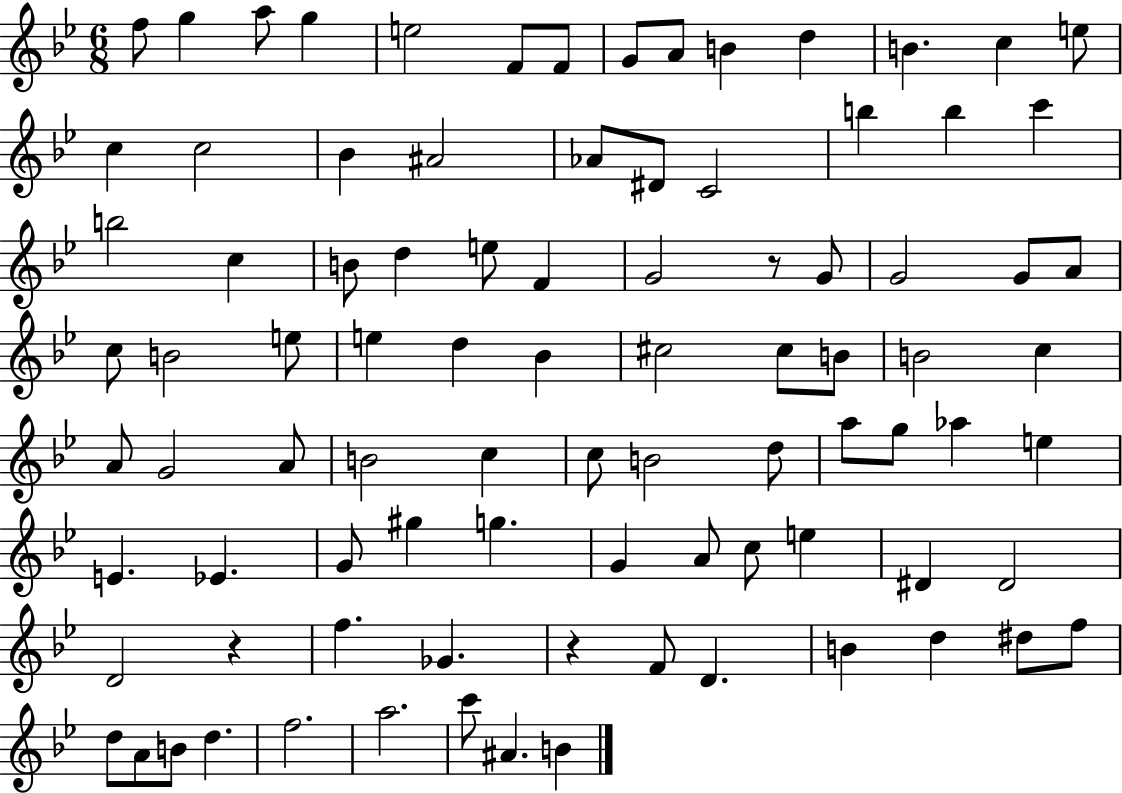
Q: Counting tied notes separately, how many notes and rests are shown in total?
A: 90